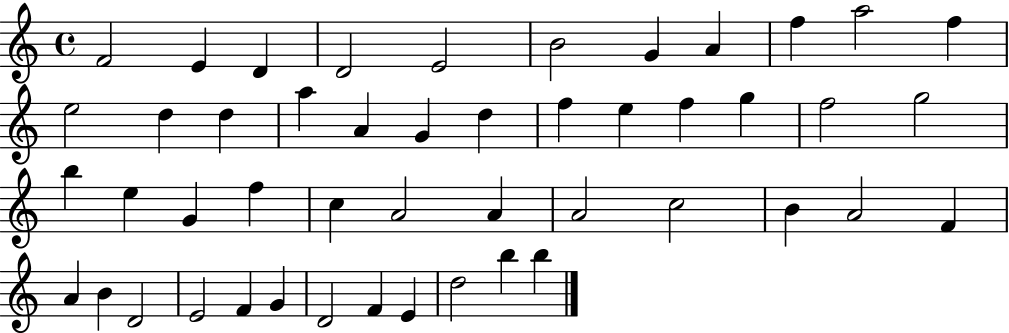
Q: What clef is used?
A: treble